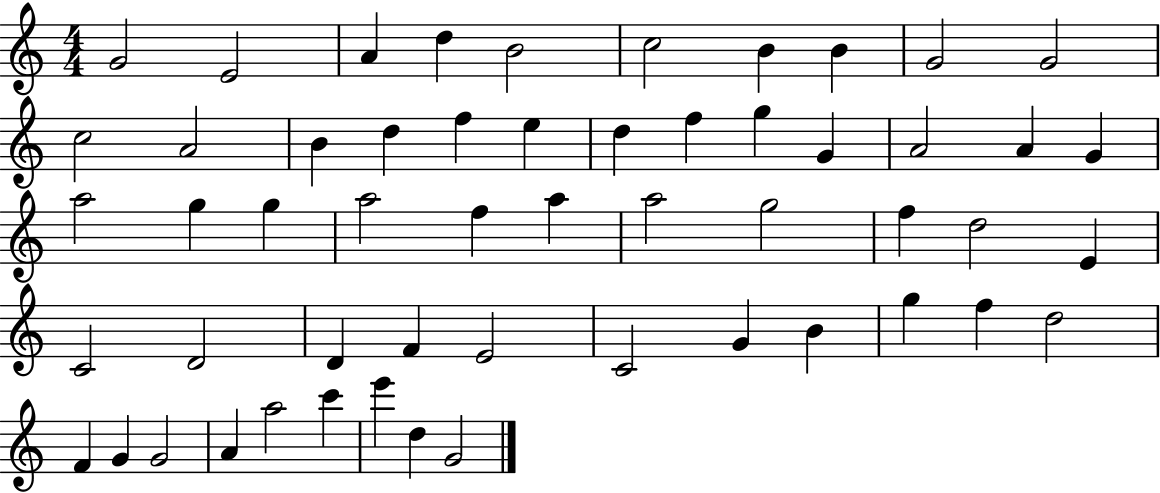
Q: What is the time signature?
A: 4/4